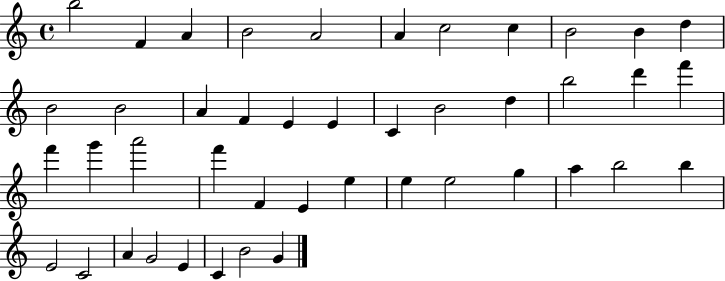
B5/h F4/q A4/q B4/h A4/h A4/q C5/h C5/q B4/h B4/q D5/q B4/h B4/h A4/q F4/q E4/q E4/q C4/q B4/h D5/q B5/h D6/q F6/q F6/q G6/q A6/h F6/q F4/q E4/q E5/q E5/q E5/h G5/q A5/q B5/h B5/q E4/h C4/h A4/q G4/h E4/q C4/q B4/h G4/q